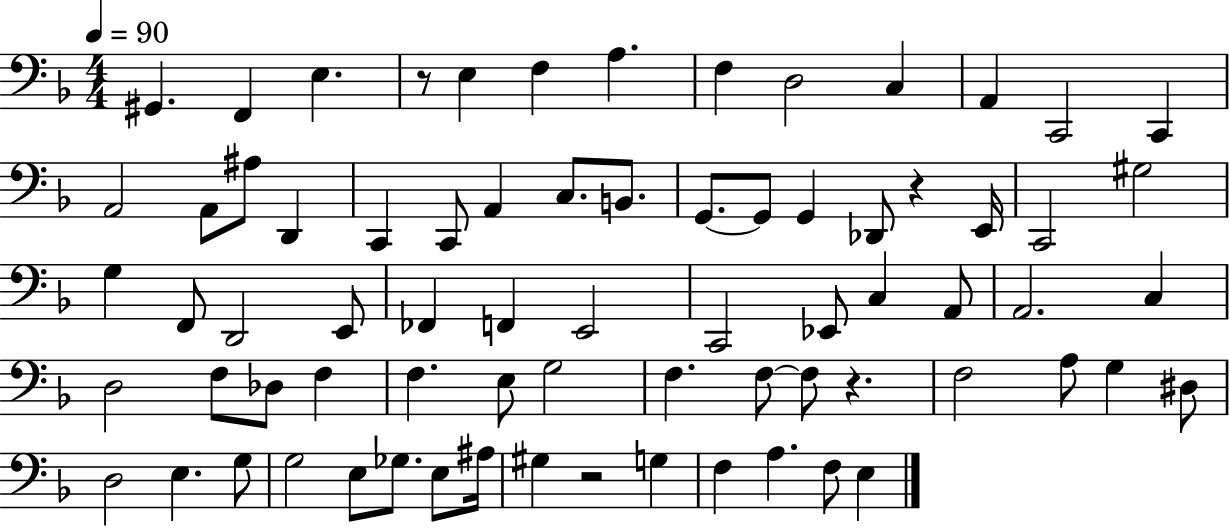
G#2/q. F2/q E3/q. R/e E3/q F3/q A3/q. F3/q D3/h C3/q A2/q C2/h C2/q A2/h A2/e A#3/e D2/q C2/q C2/e A2/q C3/e. B2/e. G2/e. G2/e G2/q Db2/e R/q E2/s C2/h G#3/h G3/q F2/e D2/h E2/e Fb2/q F2/q E2/h C2/h Eb2/e C3/q A2/e A2/h. C3/q D3/h F3/e Db3/e F3/q F3/q. E3/e G3/h F3/q. F3/e F3/e R/q. F3/h A3/e G3/q D#3/e D3/h E3/q. G3/e G3/h E3/e Gb3/e. E3/e A#3/s G#3/q R/h G3/q F3/q A3/q. F3/e E3/q